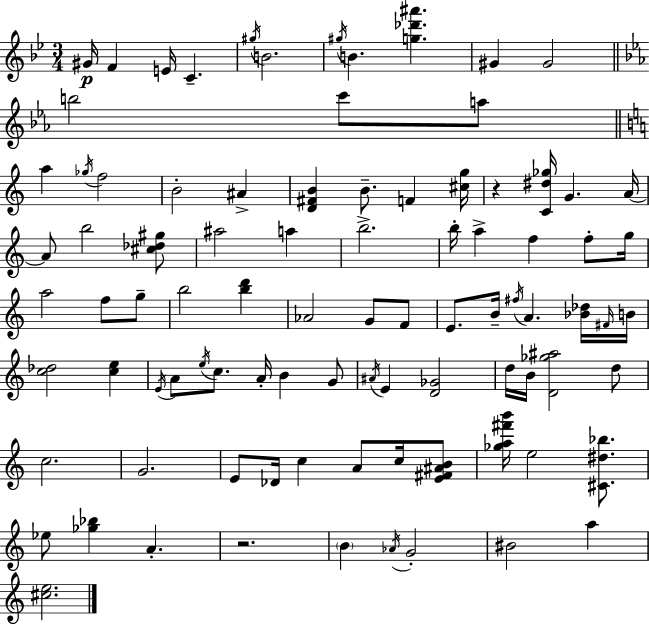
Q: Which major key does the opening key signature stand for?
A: Bb major